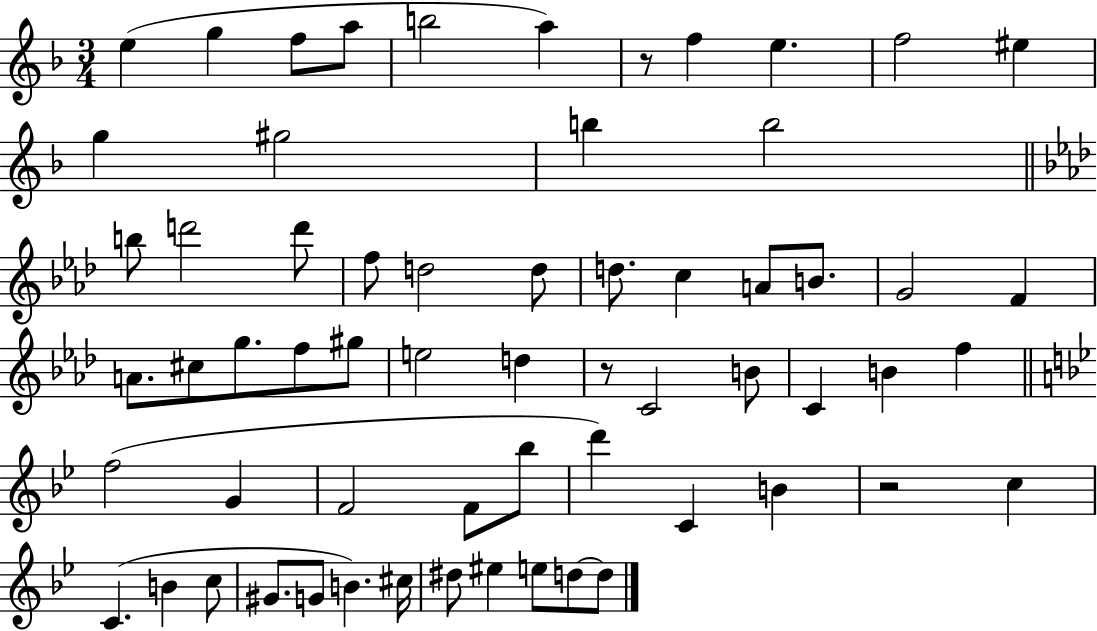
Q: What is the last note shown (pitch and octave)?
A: D5